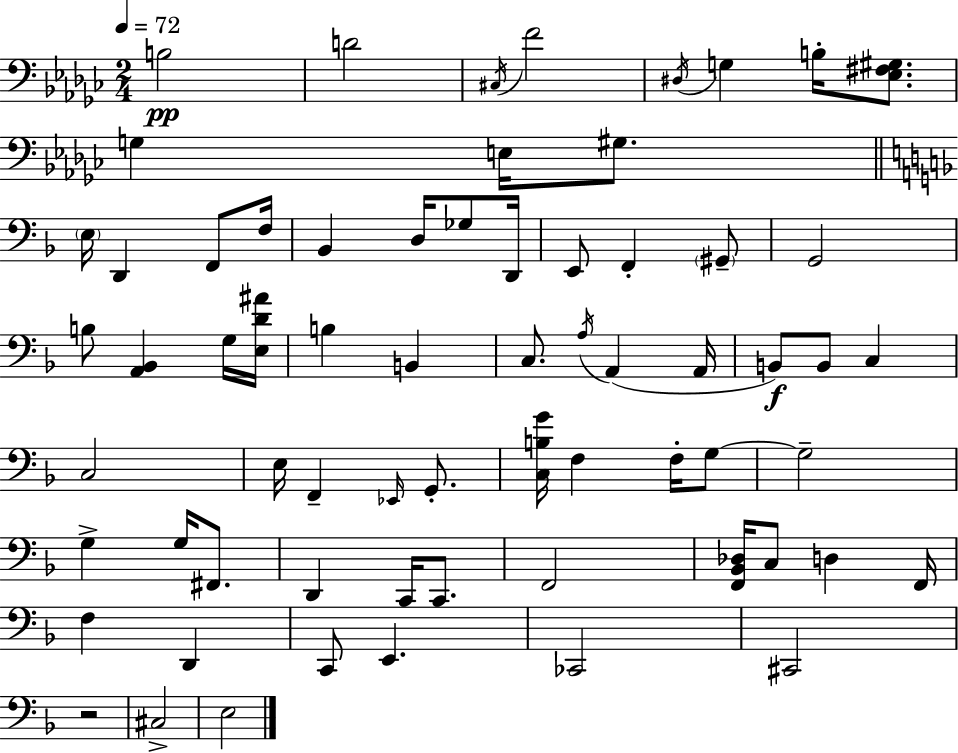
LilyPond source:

{
  \clef bass
  \numericTimeSignature
  \time 2/4
  \key ees \minor
  \tempo 4 = 72
  b2\pp | d'2 | \acciaccatura { cis16 } f'2 | \acciaccatura { dis16 } g4 b16-. <ees fis gis>8. | \break g4 e16 gis8. | \bar "||" \break \key f \major \parenthesize e16 d,4 f,8 f16 | bes,4 d16 ges8 d,16 | e,8 f,4-. \parenthesize gis,8-- | g,2 | \break b8 <a, bes,>4 g16 <e d' ais'>16 | b4 b,4 | c8. \acciaccatura { a16 }( a,4 a,16 | b,8\f) b,8 c4 | \break c2 | e16 f,4-- \grace { ees,16 } g,8.-. | <c b g'>16 f4 f16-. g8~ | g2-- | \break g4-> g16 fis,8. | d,4 c,16 c,8. | f,2 | <f, bes, des>16 c8 d4 f,16 | \break f4 d,4 | c,8 e,4. | ces,2 | cis,2 | \break r2 | cis2-> | e2 | \bar "|."
}